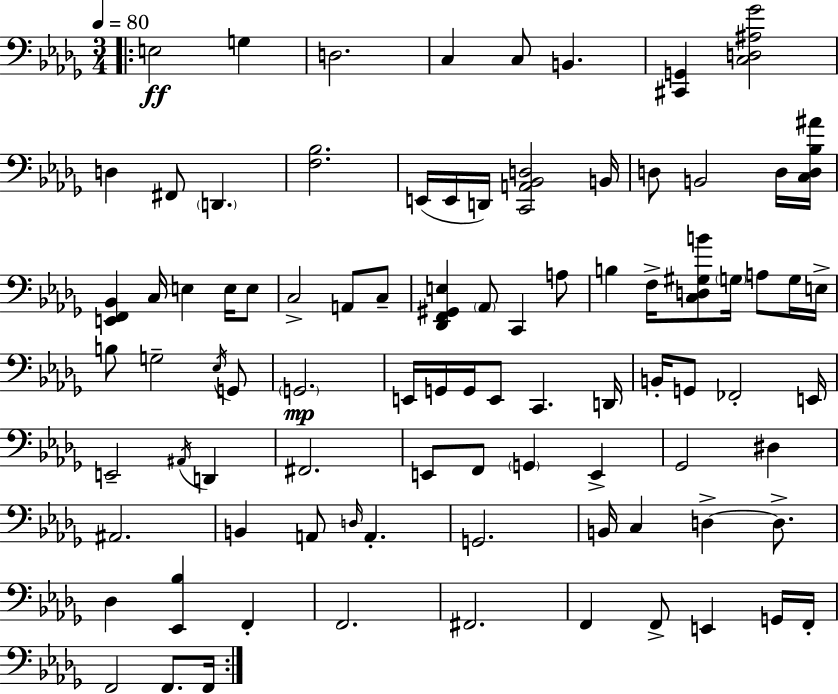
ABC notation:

X:1
T:
M:3/4
L:1/8
Q:1/4=80
K:Bbm clef=bass
|: !ff!=E,4 =G,2 | =D,6 | C,2 C, =B,,3 | [^C,,=G,,]2 [=C,=D,^A,_G]4 |
=D,2 ^F,, =D,,3 | [F,B,]6 | (=E,,/2 =E,,/2 =D,,/2) [C,,=A,,B,,=D,]4 =B,,/2 | =D, =B,,4 =D,/2 [C,=D,_B,^A]/2 |
[=E,,F,,B,,]2 C,/2 =E,2 =E,/2 =E, | !accent!C,4 =A,, !tenuto!C, | [D,,F,,^G,,=E,]2 A,, C,,2 =A, | =B,2 !accent!F,/2 [C,=D,^G,=B] =G,/2 =A, =G,/2 !accent!=E,/2 |
=B, !tenuto!=G,4 {/E,/2} =G,, | !mp!=G,,6 | =E,,/2 =G,,/2 =G,,/2 =E,, C,,3 =D,,/2 | .=B,,/2 =G,, ._F,,4 =E,,/2 |
!tenuto!=E,,4 {/^A,,/2} =D,,2 | ^F,,6 | =E,, F,, =G,,2 !accent!=E,,2 | G,,4 ^D,2 |
^A,,6 | =B,,2 =A,, {=D,/2} .=A,,3 | =G,,6 | =B,,/2 C,2 !accent!=D,2- !accent!=D,3/2 |
D,2 [E,,B,]2 .F,,2 | F,,6 | ^F,,6 | F,,2 !accent!F,, =E,,2 =G,,/2 .F,,/2 |
F,,4 F,,3/2 F,,/2 :|